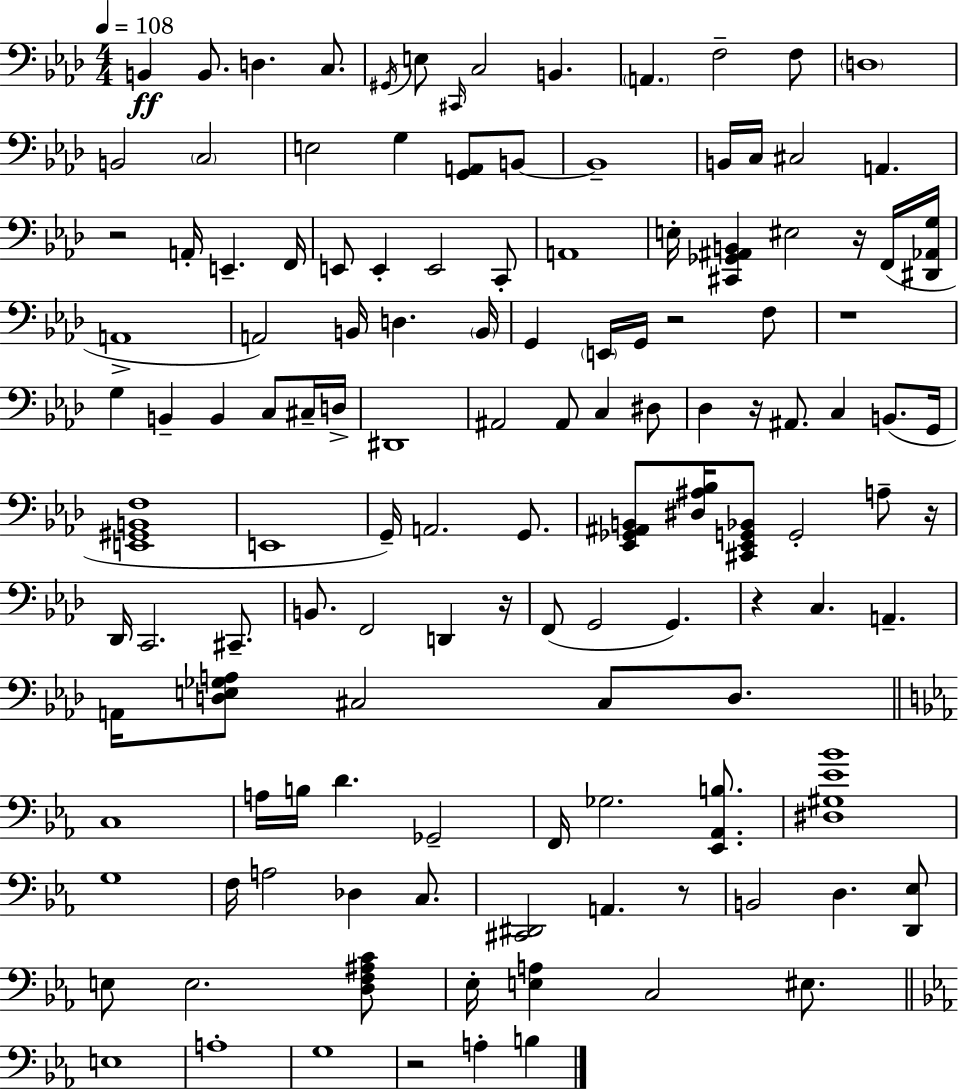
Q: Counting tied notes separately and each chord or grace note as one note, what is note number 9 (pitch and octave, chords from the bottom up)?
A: B2